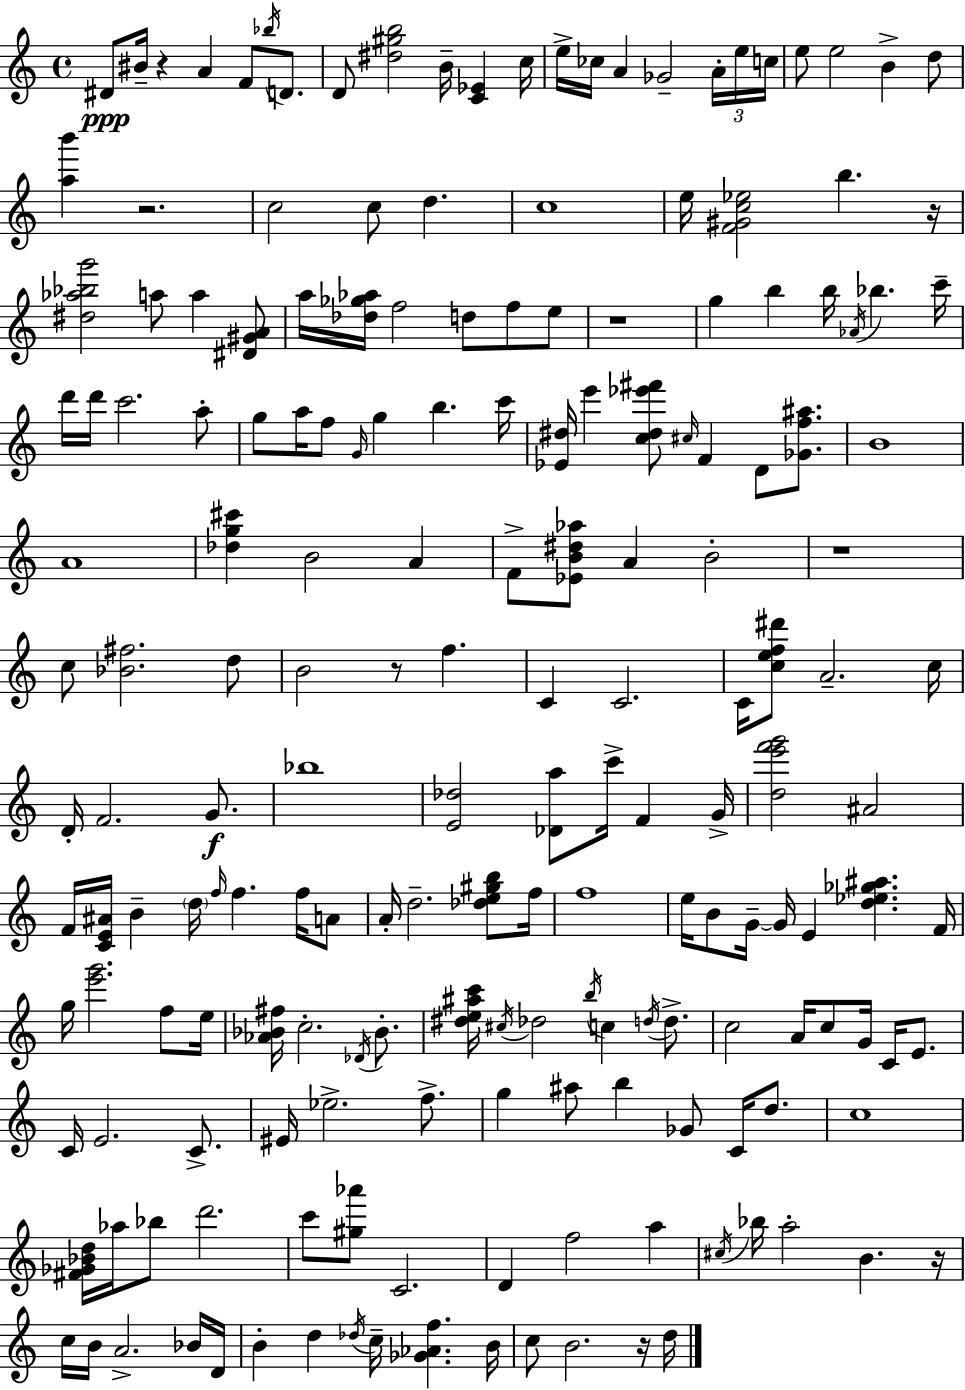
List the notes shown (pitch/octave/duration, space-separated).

D#4/e B#4/s R/q A4/q F4/e {Bb5/s} D4/e. D4/e [D#5,G#5,B5]/h B4/s [C4,Eb4]/q C5/s E5/s Cb5/s A4/q Gb4/h 3(A4/s E5/s C5/s) E5/e E5/h B4/q D5/e [A5,B6]/q R/h. C5/h C5/e D5/q. C5/w E5/s [F4,G#4,C5,Eb5]/h B5/q. R/s [D#5,Ab5,Bb5,G6]/h A5/e A5/q [D#4,G#4,A4]/e A5/s [Db5,Gb5,Ab5]/s F5/h D5/e F5/e E5/e R/w G5/q B5/q B5/s {Ab4/s} Bb5/q. C6/s D6/s D6/s C6/h. A5/e G5/e A5/s F5/e {G4/s} G5/q B5/q. C6/s [Eb4,D#5]/s E6/q [C5,D#5,Eb6,F#6]/e {C#5/s} F4/q D4/e [Gb4,F5,A#5]/e. B4/w A4/w [Db5,G5,C#6]/q B4/h A4/q F4/e [Eb4,B4,D#5,Ab5]/e A4/q B4/h R/w C5/e [Bb4,F#5]/h. D5/e B4/h R/e F5/q. C4/q C4/h. C4/s [C5,E5,F5,D#6]/e A4/h. C5/s D4/s F4/h. G4/e. Bb5/w [E4,Db5]/h [Db4,A5]/e C6/s F4/q G4/s [D5,E6,F6,G6]/h A#4/h F4/s [C4,E4,A#4]/s B4/q D5/s {F5/s} F5/q. F5/s A4/e A4/s D5/h. [Db5,E5,G#5,B5]/e F5/s F5/w E5/s B4/e G4/s G4/s E4/q [D5,Eb5,Gb5,A#5]/q. F4/s G5/s [E6,G6]/h. F5/e E5/s [Ab4,Bb4,F#5]/s C5/h. {Db4/s} Bb4/e. [D#5,E5,A#5,C6]/s {C#5/s} Db5/h {B5/s} C5/q {D5/s} D5/e. C5/h A4/s C5/e G4/s C4/s E4/e. C4/s E4/h. C4/e. E#4/s Eb5/h. F5/e. G5/q A#5/e B5/q Gb4/e C4/s D5/e. C5/w [F#4,Gb4,Bb4,D5]/s Ab5/s Bb5/e D6/h. C6/e [G#5,Ab6]/e C4/h. D4/q F5/h A5/q {C#5/s} Bb5/s A5/h B4/q. R/s C5/s B4/s A4/h. Bb4/s D4/s B4/q D5/q {Db5/s} C5/s [Gb4,Ab4,F5]/q. B4/s C5/e B4/h. R/s D5/s